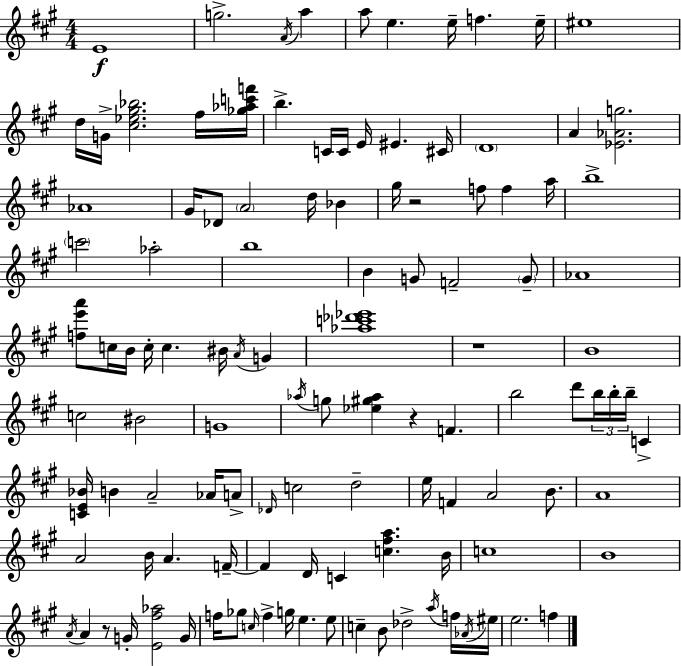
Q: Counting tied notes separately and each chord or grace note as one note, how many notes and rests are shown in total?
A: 115